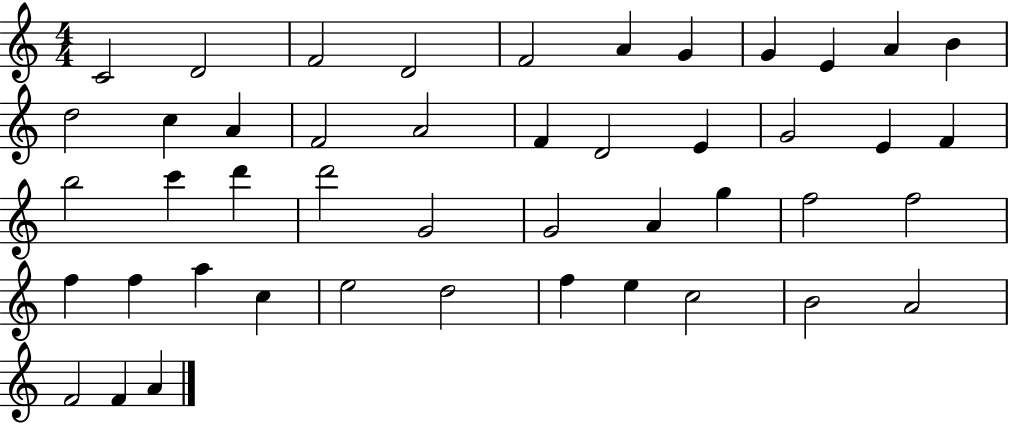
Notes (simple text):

C4/h D4/h F4/h D4/h F4/h A4/q G4/q G4/q E4/q A4/q B4/q D5/h C5/q A4/q F4/h A4/h F4/q D4/h E4/q G4/h E4/q F4/q B5/h C6/q D6/q D6/h G4/h G4/h A4/q G5/q F5/h F5/h F5/q F5/q A5/q C5/q E5/h D5/h F5/q E5/q C5/h B4/h A4/h F4/h F4/q A4/q